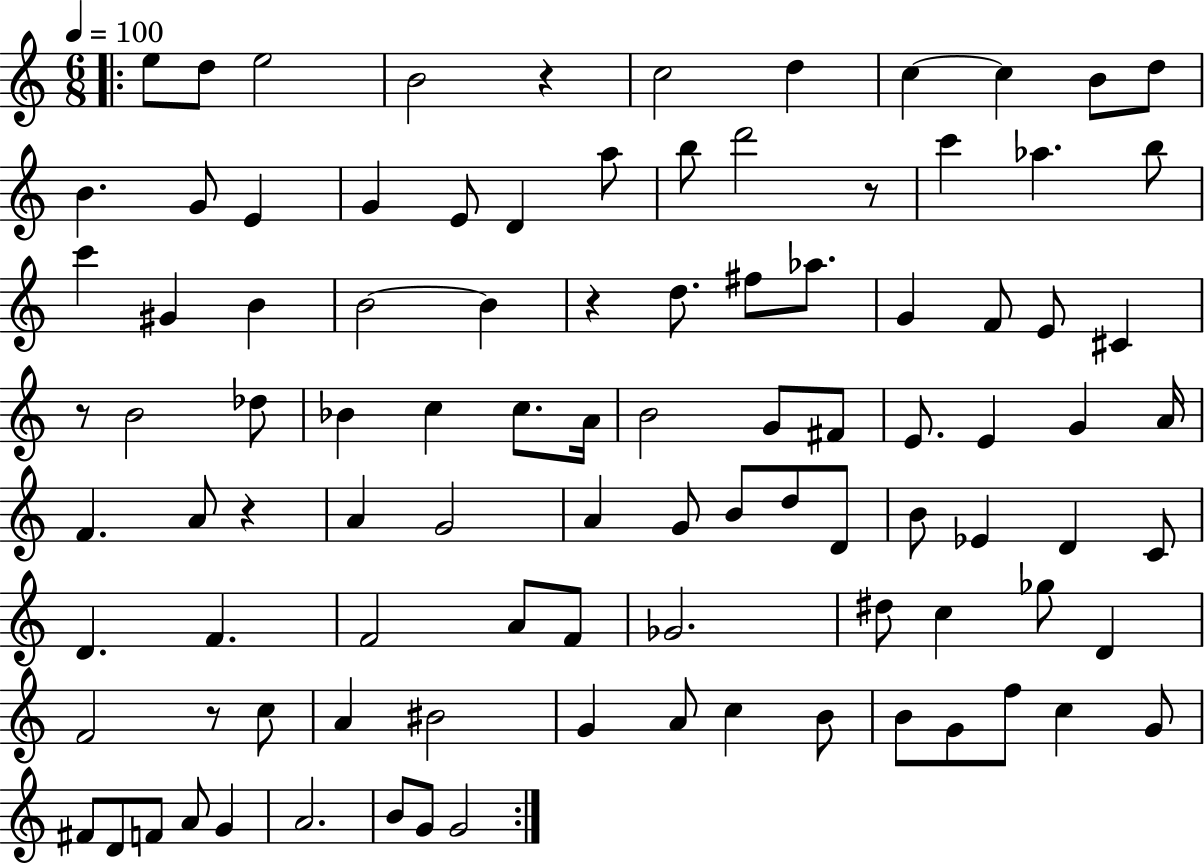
{
  \clef treble
  \numericTimeSignature
  \time 6/8
  \key c \major
  \tempo 4 = 100
  \repeat volta 2 { \bar ".|:" e''8 d''8 e''2 | b'2 r4 | c''2 d''4 | c''4~ c''4 b'8 d''8 | \break b'4. g'8 e'4 | g'4 e'8 d'4 a''8 | b''8 d'''2 r8 | c'''4 aes''4. b''8 | \break c'''4 gis'4 b'4 | b'2~ b'4 | r4 d''8. fis''8 aes''8. | g'4 f'8 e'8 cis'4 | \break r8 b'2 des''8 | bes'4 c''4 c''8. a'16 | b'2 g'8 fis'8 | e'8. e'4 g'4 a'16 | \break f'4. a'8 r4 | a'4 g'2 | a'4 g'8 b'8 d''8 d'8 | b'8 ees'4 d'4 c'8 | \break d'4. f'4. | f'2 a'8 f'8 | ges'2. | dis''8 c''4 ges''8 d'4 | \break f'2 r8 c''8 | a'4 bis'2 | g'4 a'8 c''4 b'8 | b'8 g'8 f''8 c''4 g'8 | \break fis'8 d'8 f'8 a'8 g'4 | a'2. | b'8 g'8 g'2 | }
}